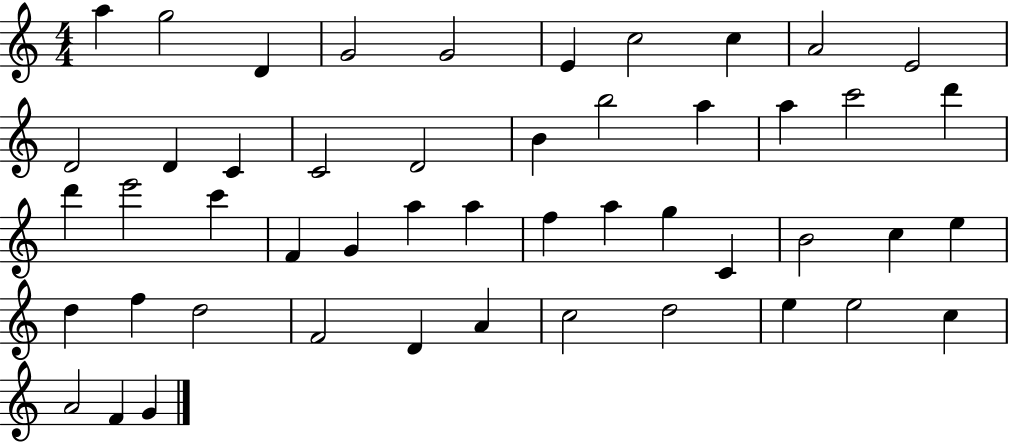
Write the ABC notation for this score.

X:1
T:
M:4/4
L:1/8
K:C
a2 g4 D2 | G4 G4 | E2 c4 c2 | A4 E4 |
D4 D2 C2 | C4 D4 | B2 b4 a2 | a2 c'4 d'2 |
d'2 e'4 c'2 | F2 G2 a2 a2 | f2 a2 g2 C2 | B4 c2 e2 |
d2 f2 d4 | F4 D2 A2 | c4 d4 | e2 e4 c2 |
A4 F2 G2 |]